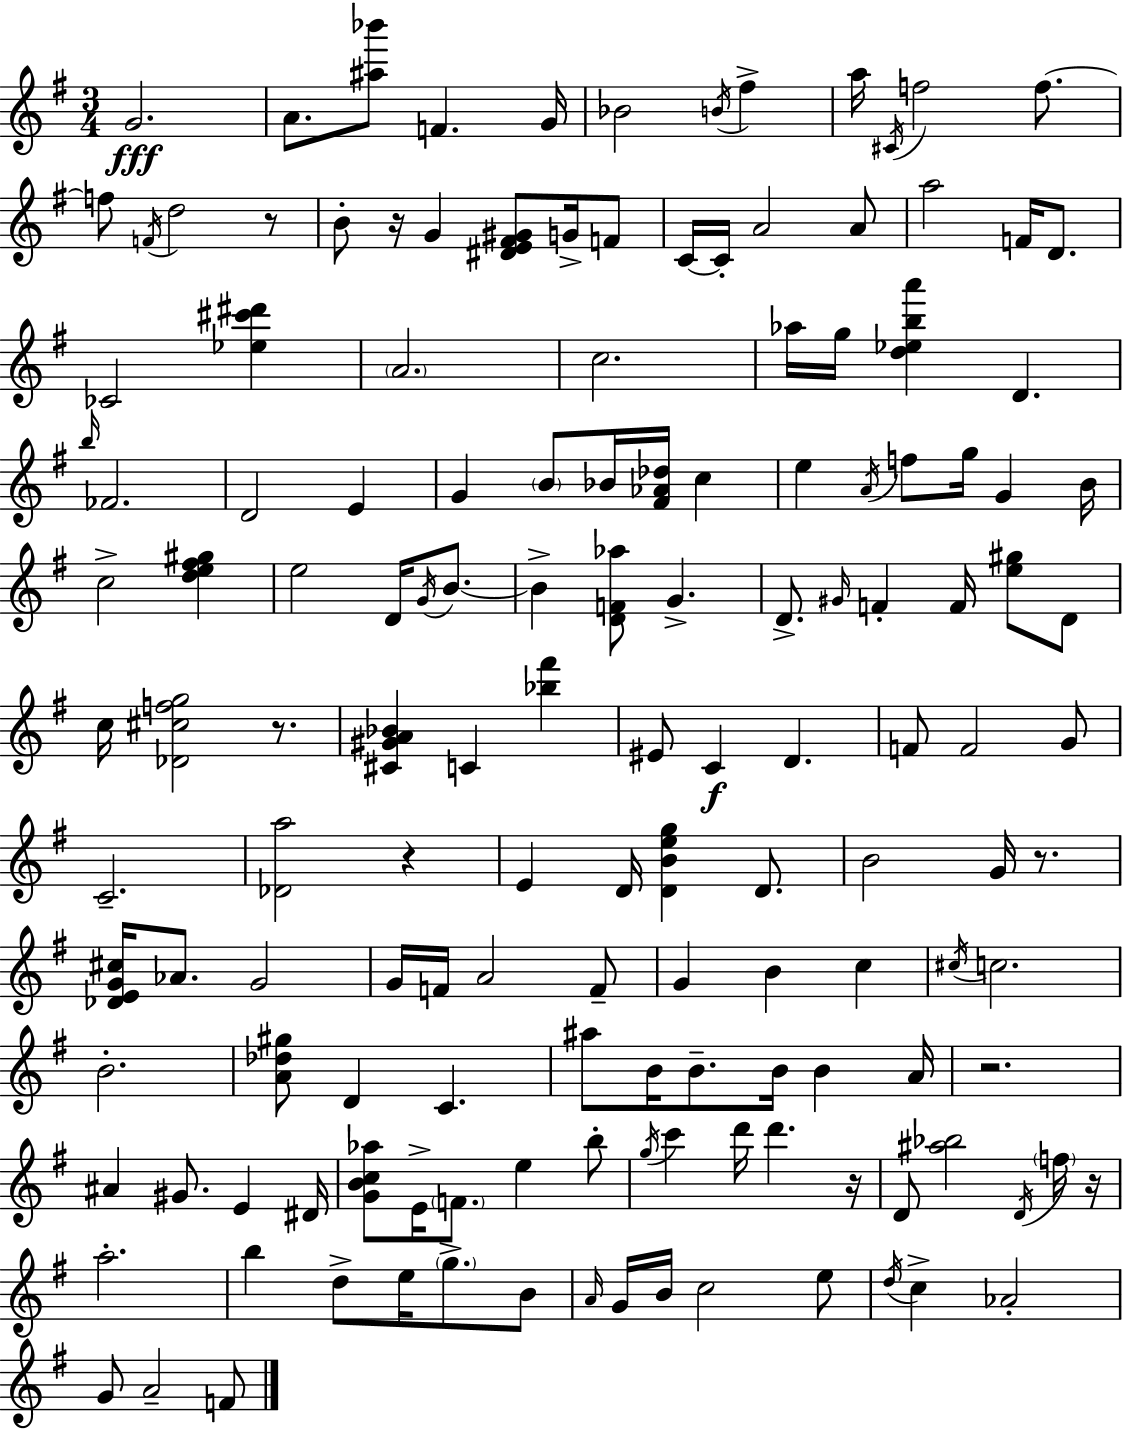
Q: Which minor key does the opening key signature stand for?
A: E minor